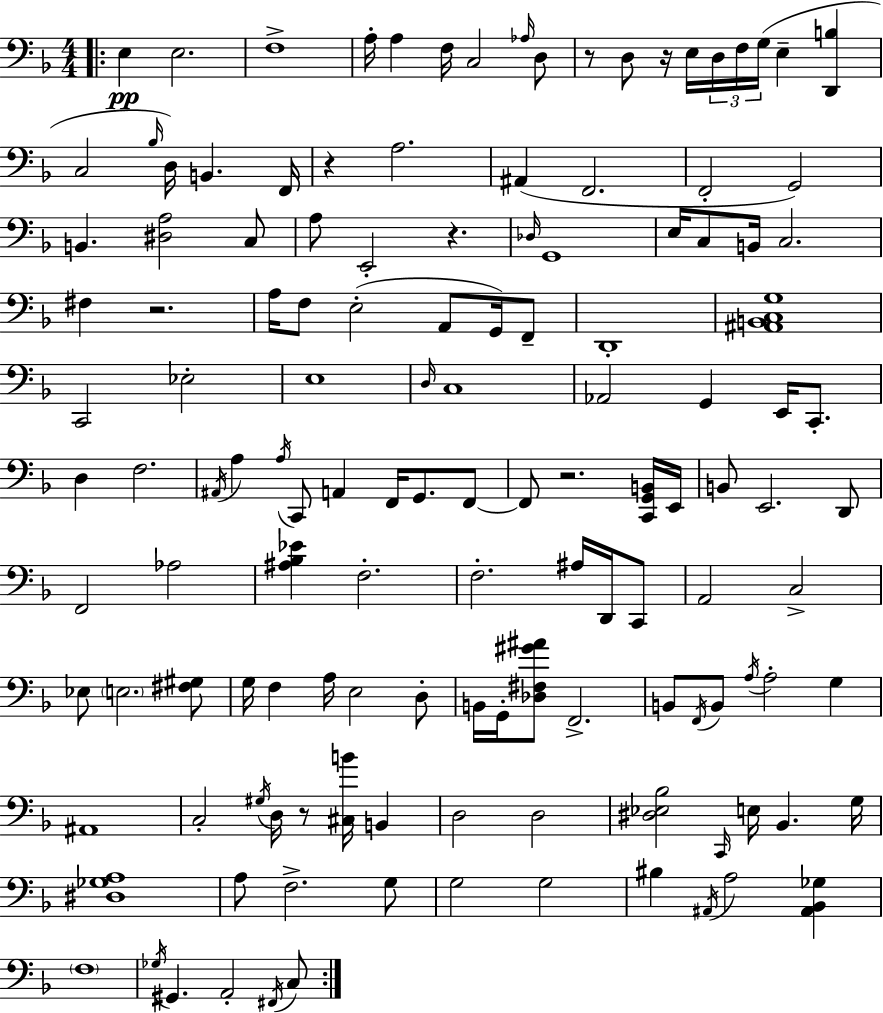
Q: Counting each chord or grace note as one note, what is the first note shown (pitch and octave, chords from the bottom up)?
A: E3